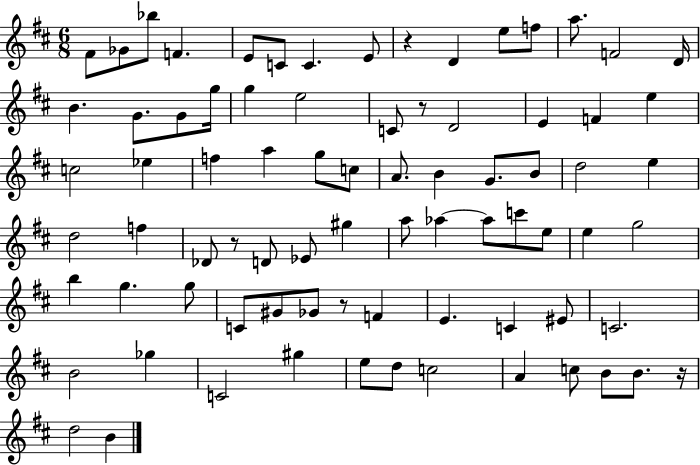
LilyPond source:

{
  \clef treble
  \numericTimeSignature
  \time 6/8
  \key d \major
  fis'8 ges'8 bes''8 f'4. | e'8 c'8 c'4. e'8 | r4 d'4 e''8 f''8 | a''8. f'2 d'16 | \break b'4. g'8. g'8 g''16 | g''4 e''2 | c'8 r8 d'2 | e'4 f'4 e''4 | \break c''2 ees''4 | f''4 a''4 g''8 c''8 | a'8. b'4 g'8. b'8 | d''2 e''4 | \break d''2 f''4 | des'8 r8 d'8 ees'8 gis''4 | a''8 aes''4~ aes''8 c'''8 e''8 | e''4 g''2 | \break b''4 g''4. g''8 | c'8 gis'8 ges'8 r8 f'4 | e'4. c'4 eis'8 | c'2. | \break b'2 ges''4 | c'2 gis''4 | e''8 d''8 c''2 | a'4 c''8 b'8 b'8. r16 | \break d''2 b'4 | \bar "|."
}